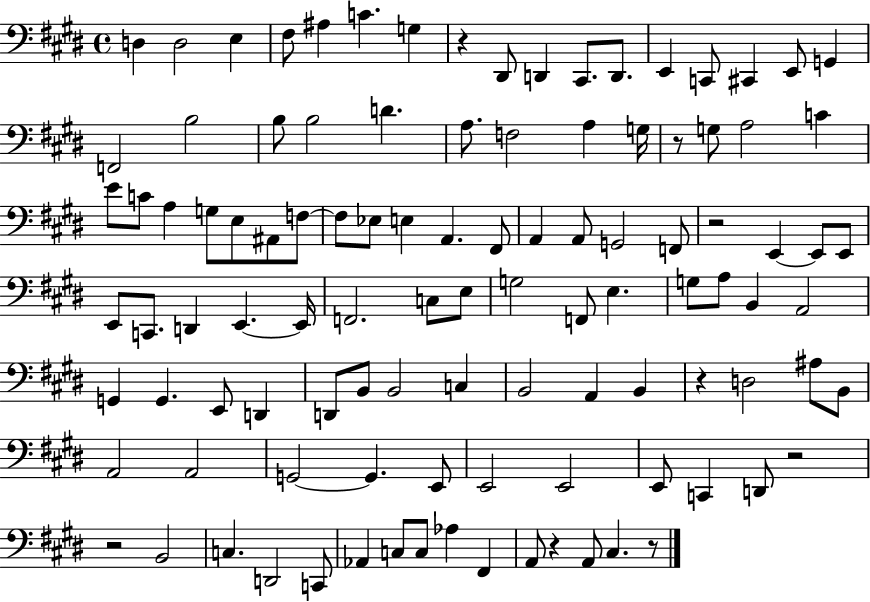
{
  \clef bass
  \time 4/4
  \defaultTimeSignature
  \key e \major
  d4 d2 e4 | fis8 ais4 c'4. g4 | r4 dis,8 d,4 cis,8. d,8. | e,4 c,8 cis,4 e,8 g,4 | \break f,2 b2 | b8 b2 d'4. | a8. f2 a4 g16 | r8 g8 a2 c'4 | \break e'8 c'8 a4 g8 e8 ais,8 f8~ | f8 ees8 e4 a,4. fis,8 | a,4 a,8 g,2 f,8 | r2 e,4~ e,8 e,8 | \break e,8 c,8. d,4 e,4.~ e,16 | f,2. c8 e8 | g2 f,8 e4. | g8 a8 b,4 a,2 | \break g,4 g,4. e,8 d,4 | d,8 b,8 b,2 c4 | b,2 a,4 b,4 | r4 d2 ais8 b,8 | \break a,2 a,2 | g,2~ g,4. e,8 | e,2 e,2 | e,8 c,4 d,8 r2 | \break r2 b,2 | c4. d,2 c,8 | aes,4 c8 c8 aes4 fis,4 | a,8 r4 a,8 cis4. r8 | \break \bar "|."
}